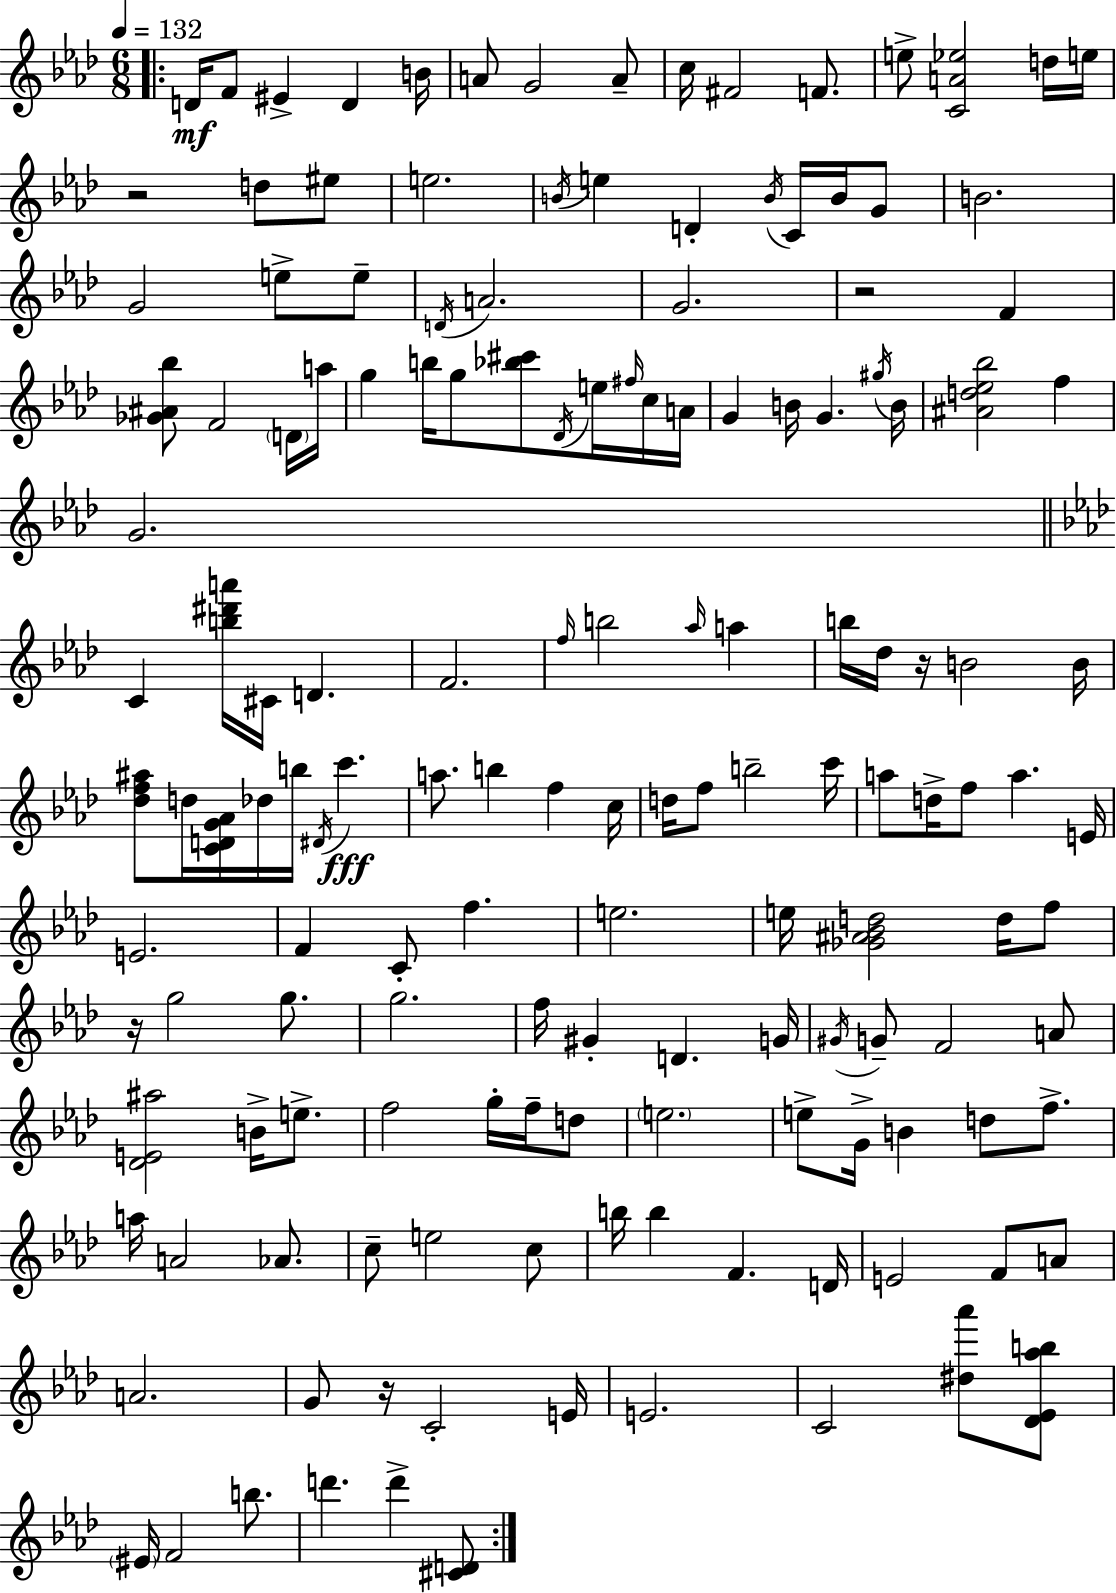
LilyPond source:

{
  \clef treble
  \numericTimeSignature
  \time 6/8
  \key f \minor
  \tempo 4 = 132
  \repeat volta 2 { \bar ".|:" d'16\mf f'8 eis'4-> d'4 b'16 | a'8 g'2 a'8-- | c''16 fis'2 f'8. | e''8-> <c' a' ees''>2 d''16 e''16 | \break r2 d''8 eis''8 | e''2. | \acciaccatura { b'16 } e''4 d'4-. \acciaccatura { b'16 } c'16 b'16 g'8 | b'2. | \break g'2 e''8-> e''8-- | \acciaccatura { d'16 } a'2. | g'2. | r2 f'4 | \break <ges' ais' bes''>8 f'2 \parenthesize d'16 a''16 | g''4 b''16 g''8 <bes'' cis'''>8 \acciaccatura { des'16 } e''16 \grace { fis''16 } c''16 a'16 | g'4 b'16 g'4. \acciaccatura { gis''16 } b'16 | <ais' d'' ees'' bes''>2 f''4 | \break g'2. | \bar "||" \break \key aes \major c'4 <b'' dis''' a'''>16 cis'16 d'4. | f'2. | \grace { f''16 } b''2 \grace { aes''16 } a''4 | b''16 des''16 r16 b'2 b'16 | \break <des'' f'' ais''>8 d''16 <c' d' g' aes'>16 des''16 b''16 \acciaccatura { dis'16 } c'''4.\fff | a''8. b''4 f''4 c''16 | d''16 f''8 b''2-- c'''16 | a''8 d''16-> f''8 a''4. e'16 | \break e'2. | f'4 c'8-. f''4. | e''2. | e''16 <ges' ais' bes' d''>2 d''16 f''8 | \break r16 g''2 g''8. | g''2. | f''16 gis'4-. d'4. g'16 | \acciaccatura { gis'16 } g'8-- f'2 a'8 | \break <des' e' ais''>2 b'16-> e''8.-> | f''2 g''16-. f''16-- d''8 | \parenthesize e''2. | e''8-> g'16-> b'4 d''8 f''8.-> | \break a''16 a'2 aes'8. | c''8-- e''2 c''8 | b''16 b''4 f'4. d'16 | e'2 f'8 a'8 | \break a'2. | g'8 r16 c'2-. e'16 | e'2. | c'2 <dis'' aes'''>8 <des' ees' aes'' b''>8 | \break \parenthesize eis'16 f'2 b''8. | d'''4. d'''4-> <cis' d'>8 | }
}